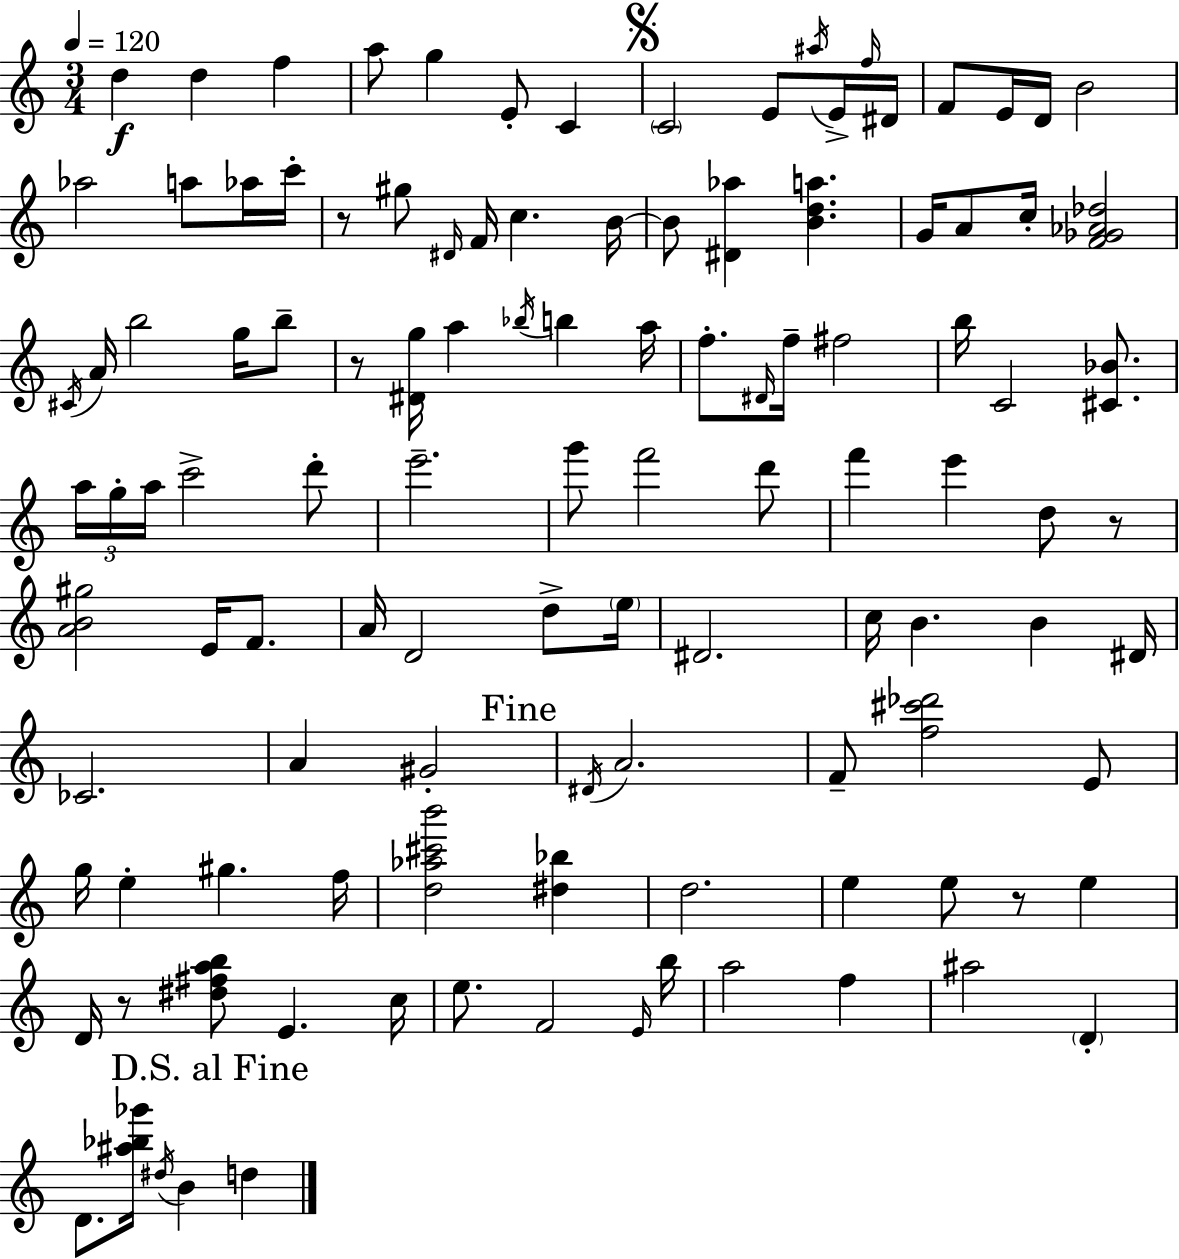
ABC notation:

X:1
T:
M:3/4
L:1/8
Q:1/4=120
K:C
!f!d2 d2 f2 | a g2 .E C2 !segno!| C4 E {/^a/2} !accent!E/2 {f/2} ^D/2 | F E/2 D/2 B4 |
_a4 =a _a/2 .c'/2 | z ^g {^D/2} F/2 c3 B/2- | B [^D_a]2 [B=d=a]3 | G/2 A .c/2 [F_G_A_d]4 |
{/^C/2} A/2 b4 g/2 !tenuto!b | z [^Dg]/2 a2 {/_b/2} =b2 a/2 | .f3/2 {^D/2} !tenuto!f/2 ^f4 | b/2 C4 [^C_B]3/2 |
(3a/2 .g/2 a/2 !accent!c'4 .d' | !tenuto!e'6 | g' f'4 d' | f'2 e'2 d z |
[AB^g]4 E/2 F3/2 | A/2 D4 !accent!d e/2 | ^D6 | c/2 B3 B2 ^D/2 |
_C6 | A2 .^G4 "^Fine"| {/^D/2} A6 | !tenuto!F [f^c'_d']4 E |
g/2 .e2 ^g3 f/2 | [d_a^c'b']4 [^d_b]2 | d6 | e2 e z e2 |
D/2 z [^d^fab] E3 c/2 | e3/2 F4 {E/2} b/2 | a4 f2 | ^a4 .D2 |
D3/2 [^a_b_g']/2 {/^d/2} =B2 =d2 "^D.S. al Fine"|]